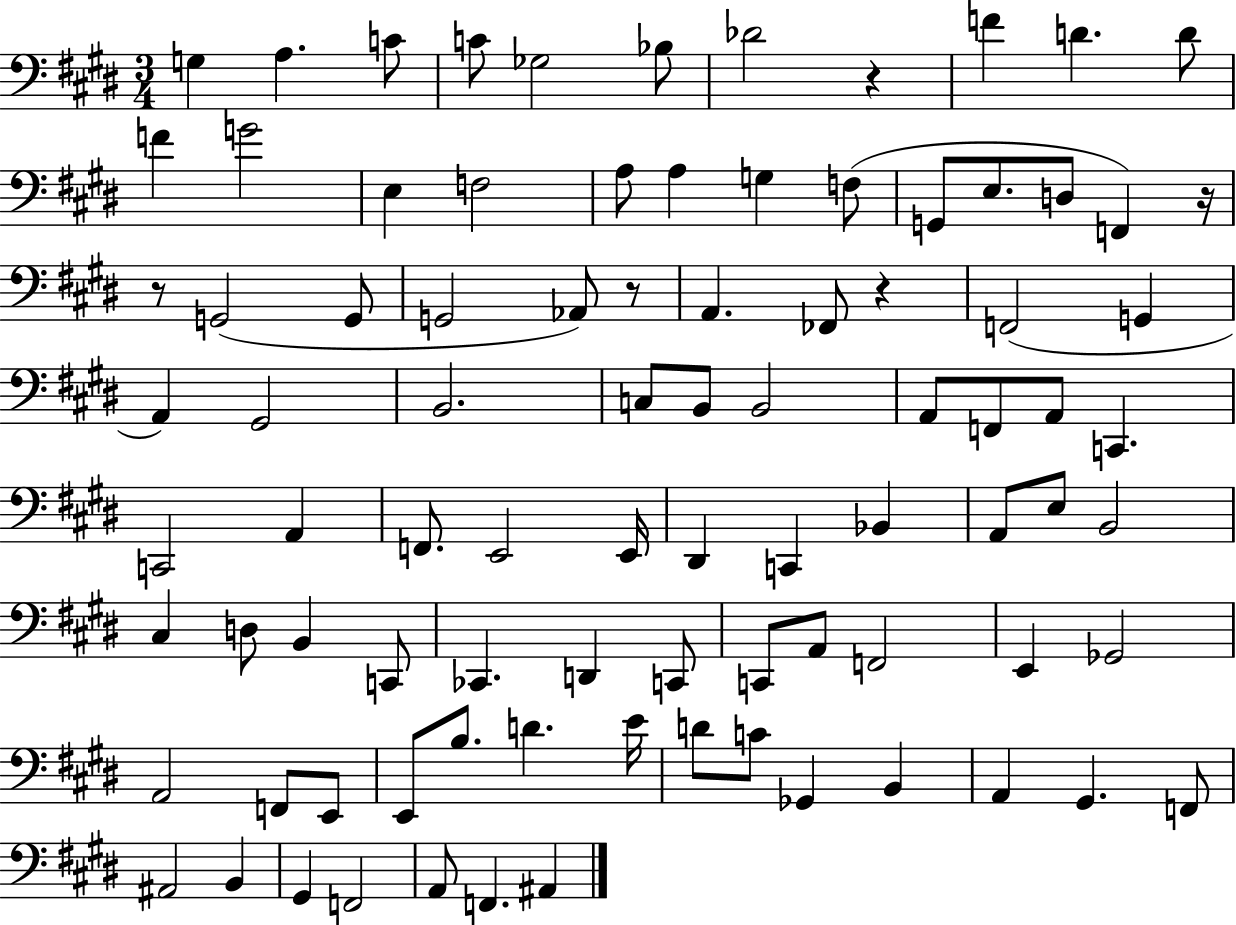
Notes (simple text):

G3/q A3/q. C4/e C4/e Gb3/h Bb3/e Db4/h R/q F4/q D4/q. D4/e F4/q G4/h E3/q F3/h A3/e A3/q G3/q F3/e G2/e E3/e. D3/e F2/q R/s R/e G2/h G2/e G2/h Ab2/e R/e A2/q. Fb2/e R/q F2/h G2/q A2/q G#2/h B2/h. C3/e B2/e B2/h A2/e F2/e A2/e C2/q. C2/h A2/q F2/e. E2/h E2/s D#2/q C2/q Bb2/q A2/e E3/e B2/h C#3/q D3/e B2/q C2/e Cb2/q. D2/q C2/e C2/e A2/e F2/h E2/q Gb2/h A2/h F2/e E2/e E2/e B3/e. D4/q. E4/s D4/e C4/e Gb2/q B2/q A2/q G#2/q. F2/e A#2/h B2/q G#2/q F2/h A2/e F2/q. A#2/q